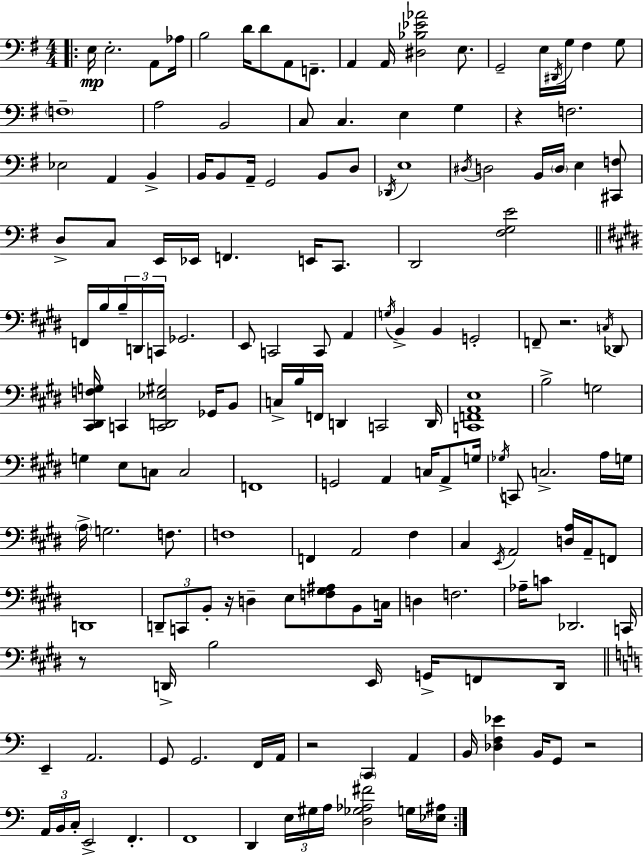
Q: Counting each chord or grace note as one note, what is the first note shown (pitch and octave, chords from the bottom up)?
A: E3